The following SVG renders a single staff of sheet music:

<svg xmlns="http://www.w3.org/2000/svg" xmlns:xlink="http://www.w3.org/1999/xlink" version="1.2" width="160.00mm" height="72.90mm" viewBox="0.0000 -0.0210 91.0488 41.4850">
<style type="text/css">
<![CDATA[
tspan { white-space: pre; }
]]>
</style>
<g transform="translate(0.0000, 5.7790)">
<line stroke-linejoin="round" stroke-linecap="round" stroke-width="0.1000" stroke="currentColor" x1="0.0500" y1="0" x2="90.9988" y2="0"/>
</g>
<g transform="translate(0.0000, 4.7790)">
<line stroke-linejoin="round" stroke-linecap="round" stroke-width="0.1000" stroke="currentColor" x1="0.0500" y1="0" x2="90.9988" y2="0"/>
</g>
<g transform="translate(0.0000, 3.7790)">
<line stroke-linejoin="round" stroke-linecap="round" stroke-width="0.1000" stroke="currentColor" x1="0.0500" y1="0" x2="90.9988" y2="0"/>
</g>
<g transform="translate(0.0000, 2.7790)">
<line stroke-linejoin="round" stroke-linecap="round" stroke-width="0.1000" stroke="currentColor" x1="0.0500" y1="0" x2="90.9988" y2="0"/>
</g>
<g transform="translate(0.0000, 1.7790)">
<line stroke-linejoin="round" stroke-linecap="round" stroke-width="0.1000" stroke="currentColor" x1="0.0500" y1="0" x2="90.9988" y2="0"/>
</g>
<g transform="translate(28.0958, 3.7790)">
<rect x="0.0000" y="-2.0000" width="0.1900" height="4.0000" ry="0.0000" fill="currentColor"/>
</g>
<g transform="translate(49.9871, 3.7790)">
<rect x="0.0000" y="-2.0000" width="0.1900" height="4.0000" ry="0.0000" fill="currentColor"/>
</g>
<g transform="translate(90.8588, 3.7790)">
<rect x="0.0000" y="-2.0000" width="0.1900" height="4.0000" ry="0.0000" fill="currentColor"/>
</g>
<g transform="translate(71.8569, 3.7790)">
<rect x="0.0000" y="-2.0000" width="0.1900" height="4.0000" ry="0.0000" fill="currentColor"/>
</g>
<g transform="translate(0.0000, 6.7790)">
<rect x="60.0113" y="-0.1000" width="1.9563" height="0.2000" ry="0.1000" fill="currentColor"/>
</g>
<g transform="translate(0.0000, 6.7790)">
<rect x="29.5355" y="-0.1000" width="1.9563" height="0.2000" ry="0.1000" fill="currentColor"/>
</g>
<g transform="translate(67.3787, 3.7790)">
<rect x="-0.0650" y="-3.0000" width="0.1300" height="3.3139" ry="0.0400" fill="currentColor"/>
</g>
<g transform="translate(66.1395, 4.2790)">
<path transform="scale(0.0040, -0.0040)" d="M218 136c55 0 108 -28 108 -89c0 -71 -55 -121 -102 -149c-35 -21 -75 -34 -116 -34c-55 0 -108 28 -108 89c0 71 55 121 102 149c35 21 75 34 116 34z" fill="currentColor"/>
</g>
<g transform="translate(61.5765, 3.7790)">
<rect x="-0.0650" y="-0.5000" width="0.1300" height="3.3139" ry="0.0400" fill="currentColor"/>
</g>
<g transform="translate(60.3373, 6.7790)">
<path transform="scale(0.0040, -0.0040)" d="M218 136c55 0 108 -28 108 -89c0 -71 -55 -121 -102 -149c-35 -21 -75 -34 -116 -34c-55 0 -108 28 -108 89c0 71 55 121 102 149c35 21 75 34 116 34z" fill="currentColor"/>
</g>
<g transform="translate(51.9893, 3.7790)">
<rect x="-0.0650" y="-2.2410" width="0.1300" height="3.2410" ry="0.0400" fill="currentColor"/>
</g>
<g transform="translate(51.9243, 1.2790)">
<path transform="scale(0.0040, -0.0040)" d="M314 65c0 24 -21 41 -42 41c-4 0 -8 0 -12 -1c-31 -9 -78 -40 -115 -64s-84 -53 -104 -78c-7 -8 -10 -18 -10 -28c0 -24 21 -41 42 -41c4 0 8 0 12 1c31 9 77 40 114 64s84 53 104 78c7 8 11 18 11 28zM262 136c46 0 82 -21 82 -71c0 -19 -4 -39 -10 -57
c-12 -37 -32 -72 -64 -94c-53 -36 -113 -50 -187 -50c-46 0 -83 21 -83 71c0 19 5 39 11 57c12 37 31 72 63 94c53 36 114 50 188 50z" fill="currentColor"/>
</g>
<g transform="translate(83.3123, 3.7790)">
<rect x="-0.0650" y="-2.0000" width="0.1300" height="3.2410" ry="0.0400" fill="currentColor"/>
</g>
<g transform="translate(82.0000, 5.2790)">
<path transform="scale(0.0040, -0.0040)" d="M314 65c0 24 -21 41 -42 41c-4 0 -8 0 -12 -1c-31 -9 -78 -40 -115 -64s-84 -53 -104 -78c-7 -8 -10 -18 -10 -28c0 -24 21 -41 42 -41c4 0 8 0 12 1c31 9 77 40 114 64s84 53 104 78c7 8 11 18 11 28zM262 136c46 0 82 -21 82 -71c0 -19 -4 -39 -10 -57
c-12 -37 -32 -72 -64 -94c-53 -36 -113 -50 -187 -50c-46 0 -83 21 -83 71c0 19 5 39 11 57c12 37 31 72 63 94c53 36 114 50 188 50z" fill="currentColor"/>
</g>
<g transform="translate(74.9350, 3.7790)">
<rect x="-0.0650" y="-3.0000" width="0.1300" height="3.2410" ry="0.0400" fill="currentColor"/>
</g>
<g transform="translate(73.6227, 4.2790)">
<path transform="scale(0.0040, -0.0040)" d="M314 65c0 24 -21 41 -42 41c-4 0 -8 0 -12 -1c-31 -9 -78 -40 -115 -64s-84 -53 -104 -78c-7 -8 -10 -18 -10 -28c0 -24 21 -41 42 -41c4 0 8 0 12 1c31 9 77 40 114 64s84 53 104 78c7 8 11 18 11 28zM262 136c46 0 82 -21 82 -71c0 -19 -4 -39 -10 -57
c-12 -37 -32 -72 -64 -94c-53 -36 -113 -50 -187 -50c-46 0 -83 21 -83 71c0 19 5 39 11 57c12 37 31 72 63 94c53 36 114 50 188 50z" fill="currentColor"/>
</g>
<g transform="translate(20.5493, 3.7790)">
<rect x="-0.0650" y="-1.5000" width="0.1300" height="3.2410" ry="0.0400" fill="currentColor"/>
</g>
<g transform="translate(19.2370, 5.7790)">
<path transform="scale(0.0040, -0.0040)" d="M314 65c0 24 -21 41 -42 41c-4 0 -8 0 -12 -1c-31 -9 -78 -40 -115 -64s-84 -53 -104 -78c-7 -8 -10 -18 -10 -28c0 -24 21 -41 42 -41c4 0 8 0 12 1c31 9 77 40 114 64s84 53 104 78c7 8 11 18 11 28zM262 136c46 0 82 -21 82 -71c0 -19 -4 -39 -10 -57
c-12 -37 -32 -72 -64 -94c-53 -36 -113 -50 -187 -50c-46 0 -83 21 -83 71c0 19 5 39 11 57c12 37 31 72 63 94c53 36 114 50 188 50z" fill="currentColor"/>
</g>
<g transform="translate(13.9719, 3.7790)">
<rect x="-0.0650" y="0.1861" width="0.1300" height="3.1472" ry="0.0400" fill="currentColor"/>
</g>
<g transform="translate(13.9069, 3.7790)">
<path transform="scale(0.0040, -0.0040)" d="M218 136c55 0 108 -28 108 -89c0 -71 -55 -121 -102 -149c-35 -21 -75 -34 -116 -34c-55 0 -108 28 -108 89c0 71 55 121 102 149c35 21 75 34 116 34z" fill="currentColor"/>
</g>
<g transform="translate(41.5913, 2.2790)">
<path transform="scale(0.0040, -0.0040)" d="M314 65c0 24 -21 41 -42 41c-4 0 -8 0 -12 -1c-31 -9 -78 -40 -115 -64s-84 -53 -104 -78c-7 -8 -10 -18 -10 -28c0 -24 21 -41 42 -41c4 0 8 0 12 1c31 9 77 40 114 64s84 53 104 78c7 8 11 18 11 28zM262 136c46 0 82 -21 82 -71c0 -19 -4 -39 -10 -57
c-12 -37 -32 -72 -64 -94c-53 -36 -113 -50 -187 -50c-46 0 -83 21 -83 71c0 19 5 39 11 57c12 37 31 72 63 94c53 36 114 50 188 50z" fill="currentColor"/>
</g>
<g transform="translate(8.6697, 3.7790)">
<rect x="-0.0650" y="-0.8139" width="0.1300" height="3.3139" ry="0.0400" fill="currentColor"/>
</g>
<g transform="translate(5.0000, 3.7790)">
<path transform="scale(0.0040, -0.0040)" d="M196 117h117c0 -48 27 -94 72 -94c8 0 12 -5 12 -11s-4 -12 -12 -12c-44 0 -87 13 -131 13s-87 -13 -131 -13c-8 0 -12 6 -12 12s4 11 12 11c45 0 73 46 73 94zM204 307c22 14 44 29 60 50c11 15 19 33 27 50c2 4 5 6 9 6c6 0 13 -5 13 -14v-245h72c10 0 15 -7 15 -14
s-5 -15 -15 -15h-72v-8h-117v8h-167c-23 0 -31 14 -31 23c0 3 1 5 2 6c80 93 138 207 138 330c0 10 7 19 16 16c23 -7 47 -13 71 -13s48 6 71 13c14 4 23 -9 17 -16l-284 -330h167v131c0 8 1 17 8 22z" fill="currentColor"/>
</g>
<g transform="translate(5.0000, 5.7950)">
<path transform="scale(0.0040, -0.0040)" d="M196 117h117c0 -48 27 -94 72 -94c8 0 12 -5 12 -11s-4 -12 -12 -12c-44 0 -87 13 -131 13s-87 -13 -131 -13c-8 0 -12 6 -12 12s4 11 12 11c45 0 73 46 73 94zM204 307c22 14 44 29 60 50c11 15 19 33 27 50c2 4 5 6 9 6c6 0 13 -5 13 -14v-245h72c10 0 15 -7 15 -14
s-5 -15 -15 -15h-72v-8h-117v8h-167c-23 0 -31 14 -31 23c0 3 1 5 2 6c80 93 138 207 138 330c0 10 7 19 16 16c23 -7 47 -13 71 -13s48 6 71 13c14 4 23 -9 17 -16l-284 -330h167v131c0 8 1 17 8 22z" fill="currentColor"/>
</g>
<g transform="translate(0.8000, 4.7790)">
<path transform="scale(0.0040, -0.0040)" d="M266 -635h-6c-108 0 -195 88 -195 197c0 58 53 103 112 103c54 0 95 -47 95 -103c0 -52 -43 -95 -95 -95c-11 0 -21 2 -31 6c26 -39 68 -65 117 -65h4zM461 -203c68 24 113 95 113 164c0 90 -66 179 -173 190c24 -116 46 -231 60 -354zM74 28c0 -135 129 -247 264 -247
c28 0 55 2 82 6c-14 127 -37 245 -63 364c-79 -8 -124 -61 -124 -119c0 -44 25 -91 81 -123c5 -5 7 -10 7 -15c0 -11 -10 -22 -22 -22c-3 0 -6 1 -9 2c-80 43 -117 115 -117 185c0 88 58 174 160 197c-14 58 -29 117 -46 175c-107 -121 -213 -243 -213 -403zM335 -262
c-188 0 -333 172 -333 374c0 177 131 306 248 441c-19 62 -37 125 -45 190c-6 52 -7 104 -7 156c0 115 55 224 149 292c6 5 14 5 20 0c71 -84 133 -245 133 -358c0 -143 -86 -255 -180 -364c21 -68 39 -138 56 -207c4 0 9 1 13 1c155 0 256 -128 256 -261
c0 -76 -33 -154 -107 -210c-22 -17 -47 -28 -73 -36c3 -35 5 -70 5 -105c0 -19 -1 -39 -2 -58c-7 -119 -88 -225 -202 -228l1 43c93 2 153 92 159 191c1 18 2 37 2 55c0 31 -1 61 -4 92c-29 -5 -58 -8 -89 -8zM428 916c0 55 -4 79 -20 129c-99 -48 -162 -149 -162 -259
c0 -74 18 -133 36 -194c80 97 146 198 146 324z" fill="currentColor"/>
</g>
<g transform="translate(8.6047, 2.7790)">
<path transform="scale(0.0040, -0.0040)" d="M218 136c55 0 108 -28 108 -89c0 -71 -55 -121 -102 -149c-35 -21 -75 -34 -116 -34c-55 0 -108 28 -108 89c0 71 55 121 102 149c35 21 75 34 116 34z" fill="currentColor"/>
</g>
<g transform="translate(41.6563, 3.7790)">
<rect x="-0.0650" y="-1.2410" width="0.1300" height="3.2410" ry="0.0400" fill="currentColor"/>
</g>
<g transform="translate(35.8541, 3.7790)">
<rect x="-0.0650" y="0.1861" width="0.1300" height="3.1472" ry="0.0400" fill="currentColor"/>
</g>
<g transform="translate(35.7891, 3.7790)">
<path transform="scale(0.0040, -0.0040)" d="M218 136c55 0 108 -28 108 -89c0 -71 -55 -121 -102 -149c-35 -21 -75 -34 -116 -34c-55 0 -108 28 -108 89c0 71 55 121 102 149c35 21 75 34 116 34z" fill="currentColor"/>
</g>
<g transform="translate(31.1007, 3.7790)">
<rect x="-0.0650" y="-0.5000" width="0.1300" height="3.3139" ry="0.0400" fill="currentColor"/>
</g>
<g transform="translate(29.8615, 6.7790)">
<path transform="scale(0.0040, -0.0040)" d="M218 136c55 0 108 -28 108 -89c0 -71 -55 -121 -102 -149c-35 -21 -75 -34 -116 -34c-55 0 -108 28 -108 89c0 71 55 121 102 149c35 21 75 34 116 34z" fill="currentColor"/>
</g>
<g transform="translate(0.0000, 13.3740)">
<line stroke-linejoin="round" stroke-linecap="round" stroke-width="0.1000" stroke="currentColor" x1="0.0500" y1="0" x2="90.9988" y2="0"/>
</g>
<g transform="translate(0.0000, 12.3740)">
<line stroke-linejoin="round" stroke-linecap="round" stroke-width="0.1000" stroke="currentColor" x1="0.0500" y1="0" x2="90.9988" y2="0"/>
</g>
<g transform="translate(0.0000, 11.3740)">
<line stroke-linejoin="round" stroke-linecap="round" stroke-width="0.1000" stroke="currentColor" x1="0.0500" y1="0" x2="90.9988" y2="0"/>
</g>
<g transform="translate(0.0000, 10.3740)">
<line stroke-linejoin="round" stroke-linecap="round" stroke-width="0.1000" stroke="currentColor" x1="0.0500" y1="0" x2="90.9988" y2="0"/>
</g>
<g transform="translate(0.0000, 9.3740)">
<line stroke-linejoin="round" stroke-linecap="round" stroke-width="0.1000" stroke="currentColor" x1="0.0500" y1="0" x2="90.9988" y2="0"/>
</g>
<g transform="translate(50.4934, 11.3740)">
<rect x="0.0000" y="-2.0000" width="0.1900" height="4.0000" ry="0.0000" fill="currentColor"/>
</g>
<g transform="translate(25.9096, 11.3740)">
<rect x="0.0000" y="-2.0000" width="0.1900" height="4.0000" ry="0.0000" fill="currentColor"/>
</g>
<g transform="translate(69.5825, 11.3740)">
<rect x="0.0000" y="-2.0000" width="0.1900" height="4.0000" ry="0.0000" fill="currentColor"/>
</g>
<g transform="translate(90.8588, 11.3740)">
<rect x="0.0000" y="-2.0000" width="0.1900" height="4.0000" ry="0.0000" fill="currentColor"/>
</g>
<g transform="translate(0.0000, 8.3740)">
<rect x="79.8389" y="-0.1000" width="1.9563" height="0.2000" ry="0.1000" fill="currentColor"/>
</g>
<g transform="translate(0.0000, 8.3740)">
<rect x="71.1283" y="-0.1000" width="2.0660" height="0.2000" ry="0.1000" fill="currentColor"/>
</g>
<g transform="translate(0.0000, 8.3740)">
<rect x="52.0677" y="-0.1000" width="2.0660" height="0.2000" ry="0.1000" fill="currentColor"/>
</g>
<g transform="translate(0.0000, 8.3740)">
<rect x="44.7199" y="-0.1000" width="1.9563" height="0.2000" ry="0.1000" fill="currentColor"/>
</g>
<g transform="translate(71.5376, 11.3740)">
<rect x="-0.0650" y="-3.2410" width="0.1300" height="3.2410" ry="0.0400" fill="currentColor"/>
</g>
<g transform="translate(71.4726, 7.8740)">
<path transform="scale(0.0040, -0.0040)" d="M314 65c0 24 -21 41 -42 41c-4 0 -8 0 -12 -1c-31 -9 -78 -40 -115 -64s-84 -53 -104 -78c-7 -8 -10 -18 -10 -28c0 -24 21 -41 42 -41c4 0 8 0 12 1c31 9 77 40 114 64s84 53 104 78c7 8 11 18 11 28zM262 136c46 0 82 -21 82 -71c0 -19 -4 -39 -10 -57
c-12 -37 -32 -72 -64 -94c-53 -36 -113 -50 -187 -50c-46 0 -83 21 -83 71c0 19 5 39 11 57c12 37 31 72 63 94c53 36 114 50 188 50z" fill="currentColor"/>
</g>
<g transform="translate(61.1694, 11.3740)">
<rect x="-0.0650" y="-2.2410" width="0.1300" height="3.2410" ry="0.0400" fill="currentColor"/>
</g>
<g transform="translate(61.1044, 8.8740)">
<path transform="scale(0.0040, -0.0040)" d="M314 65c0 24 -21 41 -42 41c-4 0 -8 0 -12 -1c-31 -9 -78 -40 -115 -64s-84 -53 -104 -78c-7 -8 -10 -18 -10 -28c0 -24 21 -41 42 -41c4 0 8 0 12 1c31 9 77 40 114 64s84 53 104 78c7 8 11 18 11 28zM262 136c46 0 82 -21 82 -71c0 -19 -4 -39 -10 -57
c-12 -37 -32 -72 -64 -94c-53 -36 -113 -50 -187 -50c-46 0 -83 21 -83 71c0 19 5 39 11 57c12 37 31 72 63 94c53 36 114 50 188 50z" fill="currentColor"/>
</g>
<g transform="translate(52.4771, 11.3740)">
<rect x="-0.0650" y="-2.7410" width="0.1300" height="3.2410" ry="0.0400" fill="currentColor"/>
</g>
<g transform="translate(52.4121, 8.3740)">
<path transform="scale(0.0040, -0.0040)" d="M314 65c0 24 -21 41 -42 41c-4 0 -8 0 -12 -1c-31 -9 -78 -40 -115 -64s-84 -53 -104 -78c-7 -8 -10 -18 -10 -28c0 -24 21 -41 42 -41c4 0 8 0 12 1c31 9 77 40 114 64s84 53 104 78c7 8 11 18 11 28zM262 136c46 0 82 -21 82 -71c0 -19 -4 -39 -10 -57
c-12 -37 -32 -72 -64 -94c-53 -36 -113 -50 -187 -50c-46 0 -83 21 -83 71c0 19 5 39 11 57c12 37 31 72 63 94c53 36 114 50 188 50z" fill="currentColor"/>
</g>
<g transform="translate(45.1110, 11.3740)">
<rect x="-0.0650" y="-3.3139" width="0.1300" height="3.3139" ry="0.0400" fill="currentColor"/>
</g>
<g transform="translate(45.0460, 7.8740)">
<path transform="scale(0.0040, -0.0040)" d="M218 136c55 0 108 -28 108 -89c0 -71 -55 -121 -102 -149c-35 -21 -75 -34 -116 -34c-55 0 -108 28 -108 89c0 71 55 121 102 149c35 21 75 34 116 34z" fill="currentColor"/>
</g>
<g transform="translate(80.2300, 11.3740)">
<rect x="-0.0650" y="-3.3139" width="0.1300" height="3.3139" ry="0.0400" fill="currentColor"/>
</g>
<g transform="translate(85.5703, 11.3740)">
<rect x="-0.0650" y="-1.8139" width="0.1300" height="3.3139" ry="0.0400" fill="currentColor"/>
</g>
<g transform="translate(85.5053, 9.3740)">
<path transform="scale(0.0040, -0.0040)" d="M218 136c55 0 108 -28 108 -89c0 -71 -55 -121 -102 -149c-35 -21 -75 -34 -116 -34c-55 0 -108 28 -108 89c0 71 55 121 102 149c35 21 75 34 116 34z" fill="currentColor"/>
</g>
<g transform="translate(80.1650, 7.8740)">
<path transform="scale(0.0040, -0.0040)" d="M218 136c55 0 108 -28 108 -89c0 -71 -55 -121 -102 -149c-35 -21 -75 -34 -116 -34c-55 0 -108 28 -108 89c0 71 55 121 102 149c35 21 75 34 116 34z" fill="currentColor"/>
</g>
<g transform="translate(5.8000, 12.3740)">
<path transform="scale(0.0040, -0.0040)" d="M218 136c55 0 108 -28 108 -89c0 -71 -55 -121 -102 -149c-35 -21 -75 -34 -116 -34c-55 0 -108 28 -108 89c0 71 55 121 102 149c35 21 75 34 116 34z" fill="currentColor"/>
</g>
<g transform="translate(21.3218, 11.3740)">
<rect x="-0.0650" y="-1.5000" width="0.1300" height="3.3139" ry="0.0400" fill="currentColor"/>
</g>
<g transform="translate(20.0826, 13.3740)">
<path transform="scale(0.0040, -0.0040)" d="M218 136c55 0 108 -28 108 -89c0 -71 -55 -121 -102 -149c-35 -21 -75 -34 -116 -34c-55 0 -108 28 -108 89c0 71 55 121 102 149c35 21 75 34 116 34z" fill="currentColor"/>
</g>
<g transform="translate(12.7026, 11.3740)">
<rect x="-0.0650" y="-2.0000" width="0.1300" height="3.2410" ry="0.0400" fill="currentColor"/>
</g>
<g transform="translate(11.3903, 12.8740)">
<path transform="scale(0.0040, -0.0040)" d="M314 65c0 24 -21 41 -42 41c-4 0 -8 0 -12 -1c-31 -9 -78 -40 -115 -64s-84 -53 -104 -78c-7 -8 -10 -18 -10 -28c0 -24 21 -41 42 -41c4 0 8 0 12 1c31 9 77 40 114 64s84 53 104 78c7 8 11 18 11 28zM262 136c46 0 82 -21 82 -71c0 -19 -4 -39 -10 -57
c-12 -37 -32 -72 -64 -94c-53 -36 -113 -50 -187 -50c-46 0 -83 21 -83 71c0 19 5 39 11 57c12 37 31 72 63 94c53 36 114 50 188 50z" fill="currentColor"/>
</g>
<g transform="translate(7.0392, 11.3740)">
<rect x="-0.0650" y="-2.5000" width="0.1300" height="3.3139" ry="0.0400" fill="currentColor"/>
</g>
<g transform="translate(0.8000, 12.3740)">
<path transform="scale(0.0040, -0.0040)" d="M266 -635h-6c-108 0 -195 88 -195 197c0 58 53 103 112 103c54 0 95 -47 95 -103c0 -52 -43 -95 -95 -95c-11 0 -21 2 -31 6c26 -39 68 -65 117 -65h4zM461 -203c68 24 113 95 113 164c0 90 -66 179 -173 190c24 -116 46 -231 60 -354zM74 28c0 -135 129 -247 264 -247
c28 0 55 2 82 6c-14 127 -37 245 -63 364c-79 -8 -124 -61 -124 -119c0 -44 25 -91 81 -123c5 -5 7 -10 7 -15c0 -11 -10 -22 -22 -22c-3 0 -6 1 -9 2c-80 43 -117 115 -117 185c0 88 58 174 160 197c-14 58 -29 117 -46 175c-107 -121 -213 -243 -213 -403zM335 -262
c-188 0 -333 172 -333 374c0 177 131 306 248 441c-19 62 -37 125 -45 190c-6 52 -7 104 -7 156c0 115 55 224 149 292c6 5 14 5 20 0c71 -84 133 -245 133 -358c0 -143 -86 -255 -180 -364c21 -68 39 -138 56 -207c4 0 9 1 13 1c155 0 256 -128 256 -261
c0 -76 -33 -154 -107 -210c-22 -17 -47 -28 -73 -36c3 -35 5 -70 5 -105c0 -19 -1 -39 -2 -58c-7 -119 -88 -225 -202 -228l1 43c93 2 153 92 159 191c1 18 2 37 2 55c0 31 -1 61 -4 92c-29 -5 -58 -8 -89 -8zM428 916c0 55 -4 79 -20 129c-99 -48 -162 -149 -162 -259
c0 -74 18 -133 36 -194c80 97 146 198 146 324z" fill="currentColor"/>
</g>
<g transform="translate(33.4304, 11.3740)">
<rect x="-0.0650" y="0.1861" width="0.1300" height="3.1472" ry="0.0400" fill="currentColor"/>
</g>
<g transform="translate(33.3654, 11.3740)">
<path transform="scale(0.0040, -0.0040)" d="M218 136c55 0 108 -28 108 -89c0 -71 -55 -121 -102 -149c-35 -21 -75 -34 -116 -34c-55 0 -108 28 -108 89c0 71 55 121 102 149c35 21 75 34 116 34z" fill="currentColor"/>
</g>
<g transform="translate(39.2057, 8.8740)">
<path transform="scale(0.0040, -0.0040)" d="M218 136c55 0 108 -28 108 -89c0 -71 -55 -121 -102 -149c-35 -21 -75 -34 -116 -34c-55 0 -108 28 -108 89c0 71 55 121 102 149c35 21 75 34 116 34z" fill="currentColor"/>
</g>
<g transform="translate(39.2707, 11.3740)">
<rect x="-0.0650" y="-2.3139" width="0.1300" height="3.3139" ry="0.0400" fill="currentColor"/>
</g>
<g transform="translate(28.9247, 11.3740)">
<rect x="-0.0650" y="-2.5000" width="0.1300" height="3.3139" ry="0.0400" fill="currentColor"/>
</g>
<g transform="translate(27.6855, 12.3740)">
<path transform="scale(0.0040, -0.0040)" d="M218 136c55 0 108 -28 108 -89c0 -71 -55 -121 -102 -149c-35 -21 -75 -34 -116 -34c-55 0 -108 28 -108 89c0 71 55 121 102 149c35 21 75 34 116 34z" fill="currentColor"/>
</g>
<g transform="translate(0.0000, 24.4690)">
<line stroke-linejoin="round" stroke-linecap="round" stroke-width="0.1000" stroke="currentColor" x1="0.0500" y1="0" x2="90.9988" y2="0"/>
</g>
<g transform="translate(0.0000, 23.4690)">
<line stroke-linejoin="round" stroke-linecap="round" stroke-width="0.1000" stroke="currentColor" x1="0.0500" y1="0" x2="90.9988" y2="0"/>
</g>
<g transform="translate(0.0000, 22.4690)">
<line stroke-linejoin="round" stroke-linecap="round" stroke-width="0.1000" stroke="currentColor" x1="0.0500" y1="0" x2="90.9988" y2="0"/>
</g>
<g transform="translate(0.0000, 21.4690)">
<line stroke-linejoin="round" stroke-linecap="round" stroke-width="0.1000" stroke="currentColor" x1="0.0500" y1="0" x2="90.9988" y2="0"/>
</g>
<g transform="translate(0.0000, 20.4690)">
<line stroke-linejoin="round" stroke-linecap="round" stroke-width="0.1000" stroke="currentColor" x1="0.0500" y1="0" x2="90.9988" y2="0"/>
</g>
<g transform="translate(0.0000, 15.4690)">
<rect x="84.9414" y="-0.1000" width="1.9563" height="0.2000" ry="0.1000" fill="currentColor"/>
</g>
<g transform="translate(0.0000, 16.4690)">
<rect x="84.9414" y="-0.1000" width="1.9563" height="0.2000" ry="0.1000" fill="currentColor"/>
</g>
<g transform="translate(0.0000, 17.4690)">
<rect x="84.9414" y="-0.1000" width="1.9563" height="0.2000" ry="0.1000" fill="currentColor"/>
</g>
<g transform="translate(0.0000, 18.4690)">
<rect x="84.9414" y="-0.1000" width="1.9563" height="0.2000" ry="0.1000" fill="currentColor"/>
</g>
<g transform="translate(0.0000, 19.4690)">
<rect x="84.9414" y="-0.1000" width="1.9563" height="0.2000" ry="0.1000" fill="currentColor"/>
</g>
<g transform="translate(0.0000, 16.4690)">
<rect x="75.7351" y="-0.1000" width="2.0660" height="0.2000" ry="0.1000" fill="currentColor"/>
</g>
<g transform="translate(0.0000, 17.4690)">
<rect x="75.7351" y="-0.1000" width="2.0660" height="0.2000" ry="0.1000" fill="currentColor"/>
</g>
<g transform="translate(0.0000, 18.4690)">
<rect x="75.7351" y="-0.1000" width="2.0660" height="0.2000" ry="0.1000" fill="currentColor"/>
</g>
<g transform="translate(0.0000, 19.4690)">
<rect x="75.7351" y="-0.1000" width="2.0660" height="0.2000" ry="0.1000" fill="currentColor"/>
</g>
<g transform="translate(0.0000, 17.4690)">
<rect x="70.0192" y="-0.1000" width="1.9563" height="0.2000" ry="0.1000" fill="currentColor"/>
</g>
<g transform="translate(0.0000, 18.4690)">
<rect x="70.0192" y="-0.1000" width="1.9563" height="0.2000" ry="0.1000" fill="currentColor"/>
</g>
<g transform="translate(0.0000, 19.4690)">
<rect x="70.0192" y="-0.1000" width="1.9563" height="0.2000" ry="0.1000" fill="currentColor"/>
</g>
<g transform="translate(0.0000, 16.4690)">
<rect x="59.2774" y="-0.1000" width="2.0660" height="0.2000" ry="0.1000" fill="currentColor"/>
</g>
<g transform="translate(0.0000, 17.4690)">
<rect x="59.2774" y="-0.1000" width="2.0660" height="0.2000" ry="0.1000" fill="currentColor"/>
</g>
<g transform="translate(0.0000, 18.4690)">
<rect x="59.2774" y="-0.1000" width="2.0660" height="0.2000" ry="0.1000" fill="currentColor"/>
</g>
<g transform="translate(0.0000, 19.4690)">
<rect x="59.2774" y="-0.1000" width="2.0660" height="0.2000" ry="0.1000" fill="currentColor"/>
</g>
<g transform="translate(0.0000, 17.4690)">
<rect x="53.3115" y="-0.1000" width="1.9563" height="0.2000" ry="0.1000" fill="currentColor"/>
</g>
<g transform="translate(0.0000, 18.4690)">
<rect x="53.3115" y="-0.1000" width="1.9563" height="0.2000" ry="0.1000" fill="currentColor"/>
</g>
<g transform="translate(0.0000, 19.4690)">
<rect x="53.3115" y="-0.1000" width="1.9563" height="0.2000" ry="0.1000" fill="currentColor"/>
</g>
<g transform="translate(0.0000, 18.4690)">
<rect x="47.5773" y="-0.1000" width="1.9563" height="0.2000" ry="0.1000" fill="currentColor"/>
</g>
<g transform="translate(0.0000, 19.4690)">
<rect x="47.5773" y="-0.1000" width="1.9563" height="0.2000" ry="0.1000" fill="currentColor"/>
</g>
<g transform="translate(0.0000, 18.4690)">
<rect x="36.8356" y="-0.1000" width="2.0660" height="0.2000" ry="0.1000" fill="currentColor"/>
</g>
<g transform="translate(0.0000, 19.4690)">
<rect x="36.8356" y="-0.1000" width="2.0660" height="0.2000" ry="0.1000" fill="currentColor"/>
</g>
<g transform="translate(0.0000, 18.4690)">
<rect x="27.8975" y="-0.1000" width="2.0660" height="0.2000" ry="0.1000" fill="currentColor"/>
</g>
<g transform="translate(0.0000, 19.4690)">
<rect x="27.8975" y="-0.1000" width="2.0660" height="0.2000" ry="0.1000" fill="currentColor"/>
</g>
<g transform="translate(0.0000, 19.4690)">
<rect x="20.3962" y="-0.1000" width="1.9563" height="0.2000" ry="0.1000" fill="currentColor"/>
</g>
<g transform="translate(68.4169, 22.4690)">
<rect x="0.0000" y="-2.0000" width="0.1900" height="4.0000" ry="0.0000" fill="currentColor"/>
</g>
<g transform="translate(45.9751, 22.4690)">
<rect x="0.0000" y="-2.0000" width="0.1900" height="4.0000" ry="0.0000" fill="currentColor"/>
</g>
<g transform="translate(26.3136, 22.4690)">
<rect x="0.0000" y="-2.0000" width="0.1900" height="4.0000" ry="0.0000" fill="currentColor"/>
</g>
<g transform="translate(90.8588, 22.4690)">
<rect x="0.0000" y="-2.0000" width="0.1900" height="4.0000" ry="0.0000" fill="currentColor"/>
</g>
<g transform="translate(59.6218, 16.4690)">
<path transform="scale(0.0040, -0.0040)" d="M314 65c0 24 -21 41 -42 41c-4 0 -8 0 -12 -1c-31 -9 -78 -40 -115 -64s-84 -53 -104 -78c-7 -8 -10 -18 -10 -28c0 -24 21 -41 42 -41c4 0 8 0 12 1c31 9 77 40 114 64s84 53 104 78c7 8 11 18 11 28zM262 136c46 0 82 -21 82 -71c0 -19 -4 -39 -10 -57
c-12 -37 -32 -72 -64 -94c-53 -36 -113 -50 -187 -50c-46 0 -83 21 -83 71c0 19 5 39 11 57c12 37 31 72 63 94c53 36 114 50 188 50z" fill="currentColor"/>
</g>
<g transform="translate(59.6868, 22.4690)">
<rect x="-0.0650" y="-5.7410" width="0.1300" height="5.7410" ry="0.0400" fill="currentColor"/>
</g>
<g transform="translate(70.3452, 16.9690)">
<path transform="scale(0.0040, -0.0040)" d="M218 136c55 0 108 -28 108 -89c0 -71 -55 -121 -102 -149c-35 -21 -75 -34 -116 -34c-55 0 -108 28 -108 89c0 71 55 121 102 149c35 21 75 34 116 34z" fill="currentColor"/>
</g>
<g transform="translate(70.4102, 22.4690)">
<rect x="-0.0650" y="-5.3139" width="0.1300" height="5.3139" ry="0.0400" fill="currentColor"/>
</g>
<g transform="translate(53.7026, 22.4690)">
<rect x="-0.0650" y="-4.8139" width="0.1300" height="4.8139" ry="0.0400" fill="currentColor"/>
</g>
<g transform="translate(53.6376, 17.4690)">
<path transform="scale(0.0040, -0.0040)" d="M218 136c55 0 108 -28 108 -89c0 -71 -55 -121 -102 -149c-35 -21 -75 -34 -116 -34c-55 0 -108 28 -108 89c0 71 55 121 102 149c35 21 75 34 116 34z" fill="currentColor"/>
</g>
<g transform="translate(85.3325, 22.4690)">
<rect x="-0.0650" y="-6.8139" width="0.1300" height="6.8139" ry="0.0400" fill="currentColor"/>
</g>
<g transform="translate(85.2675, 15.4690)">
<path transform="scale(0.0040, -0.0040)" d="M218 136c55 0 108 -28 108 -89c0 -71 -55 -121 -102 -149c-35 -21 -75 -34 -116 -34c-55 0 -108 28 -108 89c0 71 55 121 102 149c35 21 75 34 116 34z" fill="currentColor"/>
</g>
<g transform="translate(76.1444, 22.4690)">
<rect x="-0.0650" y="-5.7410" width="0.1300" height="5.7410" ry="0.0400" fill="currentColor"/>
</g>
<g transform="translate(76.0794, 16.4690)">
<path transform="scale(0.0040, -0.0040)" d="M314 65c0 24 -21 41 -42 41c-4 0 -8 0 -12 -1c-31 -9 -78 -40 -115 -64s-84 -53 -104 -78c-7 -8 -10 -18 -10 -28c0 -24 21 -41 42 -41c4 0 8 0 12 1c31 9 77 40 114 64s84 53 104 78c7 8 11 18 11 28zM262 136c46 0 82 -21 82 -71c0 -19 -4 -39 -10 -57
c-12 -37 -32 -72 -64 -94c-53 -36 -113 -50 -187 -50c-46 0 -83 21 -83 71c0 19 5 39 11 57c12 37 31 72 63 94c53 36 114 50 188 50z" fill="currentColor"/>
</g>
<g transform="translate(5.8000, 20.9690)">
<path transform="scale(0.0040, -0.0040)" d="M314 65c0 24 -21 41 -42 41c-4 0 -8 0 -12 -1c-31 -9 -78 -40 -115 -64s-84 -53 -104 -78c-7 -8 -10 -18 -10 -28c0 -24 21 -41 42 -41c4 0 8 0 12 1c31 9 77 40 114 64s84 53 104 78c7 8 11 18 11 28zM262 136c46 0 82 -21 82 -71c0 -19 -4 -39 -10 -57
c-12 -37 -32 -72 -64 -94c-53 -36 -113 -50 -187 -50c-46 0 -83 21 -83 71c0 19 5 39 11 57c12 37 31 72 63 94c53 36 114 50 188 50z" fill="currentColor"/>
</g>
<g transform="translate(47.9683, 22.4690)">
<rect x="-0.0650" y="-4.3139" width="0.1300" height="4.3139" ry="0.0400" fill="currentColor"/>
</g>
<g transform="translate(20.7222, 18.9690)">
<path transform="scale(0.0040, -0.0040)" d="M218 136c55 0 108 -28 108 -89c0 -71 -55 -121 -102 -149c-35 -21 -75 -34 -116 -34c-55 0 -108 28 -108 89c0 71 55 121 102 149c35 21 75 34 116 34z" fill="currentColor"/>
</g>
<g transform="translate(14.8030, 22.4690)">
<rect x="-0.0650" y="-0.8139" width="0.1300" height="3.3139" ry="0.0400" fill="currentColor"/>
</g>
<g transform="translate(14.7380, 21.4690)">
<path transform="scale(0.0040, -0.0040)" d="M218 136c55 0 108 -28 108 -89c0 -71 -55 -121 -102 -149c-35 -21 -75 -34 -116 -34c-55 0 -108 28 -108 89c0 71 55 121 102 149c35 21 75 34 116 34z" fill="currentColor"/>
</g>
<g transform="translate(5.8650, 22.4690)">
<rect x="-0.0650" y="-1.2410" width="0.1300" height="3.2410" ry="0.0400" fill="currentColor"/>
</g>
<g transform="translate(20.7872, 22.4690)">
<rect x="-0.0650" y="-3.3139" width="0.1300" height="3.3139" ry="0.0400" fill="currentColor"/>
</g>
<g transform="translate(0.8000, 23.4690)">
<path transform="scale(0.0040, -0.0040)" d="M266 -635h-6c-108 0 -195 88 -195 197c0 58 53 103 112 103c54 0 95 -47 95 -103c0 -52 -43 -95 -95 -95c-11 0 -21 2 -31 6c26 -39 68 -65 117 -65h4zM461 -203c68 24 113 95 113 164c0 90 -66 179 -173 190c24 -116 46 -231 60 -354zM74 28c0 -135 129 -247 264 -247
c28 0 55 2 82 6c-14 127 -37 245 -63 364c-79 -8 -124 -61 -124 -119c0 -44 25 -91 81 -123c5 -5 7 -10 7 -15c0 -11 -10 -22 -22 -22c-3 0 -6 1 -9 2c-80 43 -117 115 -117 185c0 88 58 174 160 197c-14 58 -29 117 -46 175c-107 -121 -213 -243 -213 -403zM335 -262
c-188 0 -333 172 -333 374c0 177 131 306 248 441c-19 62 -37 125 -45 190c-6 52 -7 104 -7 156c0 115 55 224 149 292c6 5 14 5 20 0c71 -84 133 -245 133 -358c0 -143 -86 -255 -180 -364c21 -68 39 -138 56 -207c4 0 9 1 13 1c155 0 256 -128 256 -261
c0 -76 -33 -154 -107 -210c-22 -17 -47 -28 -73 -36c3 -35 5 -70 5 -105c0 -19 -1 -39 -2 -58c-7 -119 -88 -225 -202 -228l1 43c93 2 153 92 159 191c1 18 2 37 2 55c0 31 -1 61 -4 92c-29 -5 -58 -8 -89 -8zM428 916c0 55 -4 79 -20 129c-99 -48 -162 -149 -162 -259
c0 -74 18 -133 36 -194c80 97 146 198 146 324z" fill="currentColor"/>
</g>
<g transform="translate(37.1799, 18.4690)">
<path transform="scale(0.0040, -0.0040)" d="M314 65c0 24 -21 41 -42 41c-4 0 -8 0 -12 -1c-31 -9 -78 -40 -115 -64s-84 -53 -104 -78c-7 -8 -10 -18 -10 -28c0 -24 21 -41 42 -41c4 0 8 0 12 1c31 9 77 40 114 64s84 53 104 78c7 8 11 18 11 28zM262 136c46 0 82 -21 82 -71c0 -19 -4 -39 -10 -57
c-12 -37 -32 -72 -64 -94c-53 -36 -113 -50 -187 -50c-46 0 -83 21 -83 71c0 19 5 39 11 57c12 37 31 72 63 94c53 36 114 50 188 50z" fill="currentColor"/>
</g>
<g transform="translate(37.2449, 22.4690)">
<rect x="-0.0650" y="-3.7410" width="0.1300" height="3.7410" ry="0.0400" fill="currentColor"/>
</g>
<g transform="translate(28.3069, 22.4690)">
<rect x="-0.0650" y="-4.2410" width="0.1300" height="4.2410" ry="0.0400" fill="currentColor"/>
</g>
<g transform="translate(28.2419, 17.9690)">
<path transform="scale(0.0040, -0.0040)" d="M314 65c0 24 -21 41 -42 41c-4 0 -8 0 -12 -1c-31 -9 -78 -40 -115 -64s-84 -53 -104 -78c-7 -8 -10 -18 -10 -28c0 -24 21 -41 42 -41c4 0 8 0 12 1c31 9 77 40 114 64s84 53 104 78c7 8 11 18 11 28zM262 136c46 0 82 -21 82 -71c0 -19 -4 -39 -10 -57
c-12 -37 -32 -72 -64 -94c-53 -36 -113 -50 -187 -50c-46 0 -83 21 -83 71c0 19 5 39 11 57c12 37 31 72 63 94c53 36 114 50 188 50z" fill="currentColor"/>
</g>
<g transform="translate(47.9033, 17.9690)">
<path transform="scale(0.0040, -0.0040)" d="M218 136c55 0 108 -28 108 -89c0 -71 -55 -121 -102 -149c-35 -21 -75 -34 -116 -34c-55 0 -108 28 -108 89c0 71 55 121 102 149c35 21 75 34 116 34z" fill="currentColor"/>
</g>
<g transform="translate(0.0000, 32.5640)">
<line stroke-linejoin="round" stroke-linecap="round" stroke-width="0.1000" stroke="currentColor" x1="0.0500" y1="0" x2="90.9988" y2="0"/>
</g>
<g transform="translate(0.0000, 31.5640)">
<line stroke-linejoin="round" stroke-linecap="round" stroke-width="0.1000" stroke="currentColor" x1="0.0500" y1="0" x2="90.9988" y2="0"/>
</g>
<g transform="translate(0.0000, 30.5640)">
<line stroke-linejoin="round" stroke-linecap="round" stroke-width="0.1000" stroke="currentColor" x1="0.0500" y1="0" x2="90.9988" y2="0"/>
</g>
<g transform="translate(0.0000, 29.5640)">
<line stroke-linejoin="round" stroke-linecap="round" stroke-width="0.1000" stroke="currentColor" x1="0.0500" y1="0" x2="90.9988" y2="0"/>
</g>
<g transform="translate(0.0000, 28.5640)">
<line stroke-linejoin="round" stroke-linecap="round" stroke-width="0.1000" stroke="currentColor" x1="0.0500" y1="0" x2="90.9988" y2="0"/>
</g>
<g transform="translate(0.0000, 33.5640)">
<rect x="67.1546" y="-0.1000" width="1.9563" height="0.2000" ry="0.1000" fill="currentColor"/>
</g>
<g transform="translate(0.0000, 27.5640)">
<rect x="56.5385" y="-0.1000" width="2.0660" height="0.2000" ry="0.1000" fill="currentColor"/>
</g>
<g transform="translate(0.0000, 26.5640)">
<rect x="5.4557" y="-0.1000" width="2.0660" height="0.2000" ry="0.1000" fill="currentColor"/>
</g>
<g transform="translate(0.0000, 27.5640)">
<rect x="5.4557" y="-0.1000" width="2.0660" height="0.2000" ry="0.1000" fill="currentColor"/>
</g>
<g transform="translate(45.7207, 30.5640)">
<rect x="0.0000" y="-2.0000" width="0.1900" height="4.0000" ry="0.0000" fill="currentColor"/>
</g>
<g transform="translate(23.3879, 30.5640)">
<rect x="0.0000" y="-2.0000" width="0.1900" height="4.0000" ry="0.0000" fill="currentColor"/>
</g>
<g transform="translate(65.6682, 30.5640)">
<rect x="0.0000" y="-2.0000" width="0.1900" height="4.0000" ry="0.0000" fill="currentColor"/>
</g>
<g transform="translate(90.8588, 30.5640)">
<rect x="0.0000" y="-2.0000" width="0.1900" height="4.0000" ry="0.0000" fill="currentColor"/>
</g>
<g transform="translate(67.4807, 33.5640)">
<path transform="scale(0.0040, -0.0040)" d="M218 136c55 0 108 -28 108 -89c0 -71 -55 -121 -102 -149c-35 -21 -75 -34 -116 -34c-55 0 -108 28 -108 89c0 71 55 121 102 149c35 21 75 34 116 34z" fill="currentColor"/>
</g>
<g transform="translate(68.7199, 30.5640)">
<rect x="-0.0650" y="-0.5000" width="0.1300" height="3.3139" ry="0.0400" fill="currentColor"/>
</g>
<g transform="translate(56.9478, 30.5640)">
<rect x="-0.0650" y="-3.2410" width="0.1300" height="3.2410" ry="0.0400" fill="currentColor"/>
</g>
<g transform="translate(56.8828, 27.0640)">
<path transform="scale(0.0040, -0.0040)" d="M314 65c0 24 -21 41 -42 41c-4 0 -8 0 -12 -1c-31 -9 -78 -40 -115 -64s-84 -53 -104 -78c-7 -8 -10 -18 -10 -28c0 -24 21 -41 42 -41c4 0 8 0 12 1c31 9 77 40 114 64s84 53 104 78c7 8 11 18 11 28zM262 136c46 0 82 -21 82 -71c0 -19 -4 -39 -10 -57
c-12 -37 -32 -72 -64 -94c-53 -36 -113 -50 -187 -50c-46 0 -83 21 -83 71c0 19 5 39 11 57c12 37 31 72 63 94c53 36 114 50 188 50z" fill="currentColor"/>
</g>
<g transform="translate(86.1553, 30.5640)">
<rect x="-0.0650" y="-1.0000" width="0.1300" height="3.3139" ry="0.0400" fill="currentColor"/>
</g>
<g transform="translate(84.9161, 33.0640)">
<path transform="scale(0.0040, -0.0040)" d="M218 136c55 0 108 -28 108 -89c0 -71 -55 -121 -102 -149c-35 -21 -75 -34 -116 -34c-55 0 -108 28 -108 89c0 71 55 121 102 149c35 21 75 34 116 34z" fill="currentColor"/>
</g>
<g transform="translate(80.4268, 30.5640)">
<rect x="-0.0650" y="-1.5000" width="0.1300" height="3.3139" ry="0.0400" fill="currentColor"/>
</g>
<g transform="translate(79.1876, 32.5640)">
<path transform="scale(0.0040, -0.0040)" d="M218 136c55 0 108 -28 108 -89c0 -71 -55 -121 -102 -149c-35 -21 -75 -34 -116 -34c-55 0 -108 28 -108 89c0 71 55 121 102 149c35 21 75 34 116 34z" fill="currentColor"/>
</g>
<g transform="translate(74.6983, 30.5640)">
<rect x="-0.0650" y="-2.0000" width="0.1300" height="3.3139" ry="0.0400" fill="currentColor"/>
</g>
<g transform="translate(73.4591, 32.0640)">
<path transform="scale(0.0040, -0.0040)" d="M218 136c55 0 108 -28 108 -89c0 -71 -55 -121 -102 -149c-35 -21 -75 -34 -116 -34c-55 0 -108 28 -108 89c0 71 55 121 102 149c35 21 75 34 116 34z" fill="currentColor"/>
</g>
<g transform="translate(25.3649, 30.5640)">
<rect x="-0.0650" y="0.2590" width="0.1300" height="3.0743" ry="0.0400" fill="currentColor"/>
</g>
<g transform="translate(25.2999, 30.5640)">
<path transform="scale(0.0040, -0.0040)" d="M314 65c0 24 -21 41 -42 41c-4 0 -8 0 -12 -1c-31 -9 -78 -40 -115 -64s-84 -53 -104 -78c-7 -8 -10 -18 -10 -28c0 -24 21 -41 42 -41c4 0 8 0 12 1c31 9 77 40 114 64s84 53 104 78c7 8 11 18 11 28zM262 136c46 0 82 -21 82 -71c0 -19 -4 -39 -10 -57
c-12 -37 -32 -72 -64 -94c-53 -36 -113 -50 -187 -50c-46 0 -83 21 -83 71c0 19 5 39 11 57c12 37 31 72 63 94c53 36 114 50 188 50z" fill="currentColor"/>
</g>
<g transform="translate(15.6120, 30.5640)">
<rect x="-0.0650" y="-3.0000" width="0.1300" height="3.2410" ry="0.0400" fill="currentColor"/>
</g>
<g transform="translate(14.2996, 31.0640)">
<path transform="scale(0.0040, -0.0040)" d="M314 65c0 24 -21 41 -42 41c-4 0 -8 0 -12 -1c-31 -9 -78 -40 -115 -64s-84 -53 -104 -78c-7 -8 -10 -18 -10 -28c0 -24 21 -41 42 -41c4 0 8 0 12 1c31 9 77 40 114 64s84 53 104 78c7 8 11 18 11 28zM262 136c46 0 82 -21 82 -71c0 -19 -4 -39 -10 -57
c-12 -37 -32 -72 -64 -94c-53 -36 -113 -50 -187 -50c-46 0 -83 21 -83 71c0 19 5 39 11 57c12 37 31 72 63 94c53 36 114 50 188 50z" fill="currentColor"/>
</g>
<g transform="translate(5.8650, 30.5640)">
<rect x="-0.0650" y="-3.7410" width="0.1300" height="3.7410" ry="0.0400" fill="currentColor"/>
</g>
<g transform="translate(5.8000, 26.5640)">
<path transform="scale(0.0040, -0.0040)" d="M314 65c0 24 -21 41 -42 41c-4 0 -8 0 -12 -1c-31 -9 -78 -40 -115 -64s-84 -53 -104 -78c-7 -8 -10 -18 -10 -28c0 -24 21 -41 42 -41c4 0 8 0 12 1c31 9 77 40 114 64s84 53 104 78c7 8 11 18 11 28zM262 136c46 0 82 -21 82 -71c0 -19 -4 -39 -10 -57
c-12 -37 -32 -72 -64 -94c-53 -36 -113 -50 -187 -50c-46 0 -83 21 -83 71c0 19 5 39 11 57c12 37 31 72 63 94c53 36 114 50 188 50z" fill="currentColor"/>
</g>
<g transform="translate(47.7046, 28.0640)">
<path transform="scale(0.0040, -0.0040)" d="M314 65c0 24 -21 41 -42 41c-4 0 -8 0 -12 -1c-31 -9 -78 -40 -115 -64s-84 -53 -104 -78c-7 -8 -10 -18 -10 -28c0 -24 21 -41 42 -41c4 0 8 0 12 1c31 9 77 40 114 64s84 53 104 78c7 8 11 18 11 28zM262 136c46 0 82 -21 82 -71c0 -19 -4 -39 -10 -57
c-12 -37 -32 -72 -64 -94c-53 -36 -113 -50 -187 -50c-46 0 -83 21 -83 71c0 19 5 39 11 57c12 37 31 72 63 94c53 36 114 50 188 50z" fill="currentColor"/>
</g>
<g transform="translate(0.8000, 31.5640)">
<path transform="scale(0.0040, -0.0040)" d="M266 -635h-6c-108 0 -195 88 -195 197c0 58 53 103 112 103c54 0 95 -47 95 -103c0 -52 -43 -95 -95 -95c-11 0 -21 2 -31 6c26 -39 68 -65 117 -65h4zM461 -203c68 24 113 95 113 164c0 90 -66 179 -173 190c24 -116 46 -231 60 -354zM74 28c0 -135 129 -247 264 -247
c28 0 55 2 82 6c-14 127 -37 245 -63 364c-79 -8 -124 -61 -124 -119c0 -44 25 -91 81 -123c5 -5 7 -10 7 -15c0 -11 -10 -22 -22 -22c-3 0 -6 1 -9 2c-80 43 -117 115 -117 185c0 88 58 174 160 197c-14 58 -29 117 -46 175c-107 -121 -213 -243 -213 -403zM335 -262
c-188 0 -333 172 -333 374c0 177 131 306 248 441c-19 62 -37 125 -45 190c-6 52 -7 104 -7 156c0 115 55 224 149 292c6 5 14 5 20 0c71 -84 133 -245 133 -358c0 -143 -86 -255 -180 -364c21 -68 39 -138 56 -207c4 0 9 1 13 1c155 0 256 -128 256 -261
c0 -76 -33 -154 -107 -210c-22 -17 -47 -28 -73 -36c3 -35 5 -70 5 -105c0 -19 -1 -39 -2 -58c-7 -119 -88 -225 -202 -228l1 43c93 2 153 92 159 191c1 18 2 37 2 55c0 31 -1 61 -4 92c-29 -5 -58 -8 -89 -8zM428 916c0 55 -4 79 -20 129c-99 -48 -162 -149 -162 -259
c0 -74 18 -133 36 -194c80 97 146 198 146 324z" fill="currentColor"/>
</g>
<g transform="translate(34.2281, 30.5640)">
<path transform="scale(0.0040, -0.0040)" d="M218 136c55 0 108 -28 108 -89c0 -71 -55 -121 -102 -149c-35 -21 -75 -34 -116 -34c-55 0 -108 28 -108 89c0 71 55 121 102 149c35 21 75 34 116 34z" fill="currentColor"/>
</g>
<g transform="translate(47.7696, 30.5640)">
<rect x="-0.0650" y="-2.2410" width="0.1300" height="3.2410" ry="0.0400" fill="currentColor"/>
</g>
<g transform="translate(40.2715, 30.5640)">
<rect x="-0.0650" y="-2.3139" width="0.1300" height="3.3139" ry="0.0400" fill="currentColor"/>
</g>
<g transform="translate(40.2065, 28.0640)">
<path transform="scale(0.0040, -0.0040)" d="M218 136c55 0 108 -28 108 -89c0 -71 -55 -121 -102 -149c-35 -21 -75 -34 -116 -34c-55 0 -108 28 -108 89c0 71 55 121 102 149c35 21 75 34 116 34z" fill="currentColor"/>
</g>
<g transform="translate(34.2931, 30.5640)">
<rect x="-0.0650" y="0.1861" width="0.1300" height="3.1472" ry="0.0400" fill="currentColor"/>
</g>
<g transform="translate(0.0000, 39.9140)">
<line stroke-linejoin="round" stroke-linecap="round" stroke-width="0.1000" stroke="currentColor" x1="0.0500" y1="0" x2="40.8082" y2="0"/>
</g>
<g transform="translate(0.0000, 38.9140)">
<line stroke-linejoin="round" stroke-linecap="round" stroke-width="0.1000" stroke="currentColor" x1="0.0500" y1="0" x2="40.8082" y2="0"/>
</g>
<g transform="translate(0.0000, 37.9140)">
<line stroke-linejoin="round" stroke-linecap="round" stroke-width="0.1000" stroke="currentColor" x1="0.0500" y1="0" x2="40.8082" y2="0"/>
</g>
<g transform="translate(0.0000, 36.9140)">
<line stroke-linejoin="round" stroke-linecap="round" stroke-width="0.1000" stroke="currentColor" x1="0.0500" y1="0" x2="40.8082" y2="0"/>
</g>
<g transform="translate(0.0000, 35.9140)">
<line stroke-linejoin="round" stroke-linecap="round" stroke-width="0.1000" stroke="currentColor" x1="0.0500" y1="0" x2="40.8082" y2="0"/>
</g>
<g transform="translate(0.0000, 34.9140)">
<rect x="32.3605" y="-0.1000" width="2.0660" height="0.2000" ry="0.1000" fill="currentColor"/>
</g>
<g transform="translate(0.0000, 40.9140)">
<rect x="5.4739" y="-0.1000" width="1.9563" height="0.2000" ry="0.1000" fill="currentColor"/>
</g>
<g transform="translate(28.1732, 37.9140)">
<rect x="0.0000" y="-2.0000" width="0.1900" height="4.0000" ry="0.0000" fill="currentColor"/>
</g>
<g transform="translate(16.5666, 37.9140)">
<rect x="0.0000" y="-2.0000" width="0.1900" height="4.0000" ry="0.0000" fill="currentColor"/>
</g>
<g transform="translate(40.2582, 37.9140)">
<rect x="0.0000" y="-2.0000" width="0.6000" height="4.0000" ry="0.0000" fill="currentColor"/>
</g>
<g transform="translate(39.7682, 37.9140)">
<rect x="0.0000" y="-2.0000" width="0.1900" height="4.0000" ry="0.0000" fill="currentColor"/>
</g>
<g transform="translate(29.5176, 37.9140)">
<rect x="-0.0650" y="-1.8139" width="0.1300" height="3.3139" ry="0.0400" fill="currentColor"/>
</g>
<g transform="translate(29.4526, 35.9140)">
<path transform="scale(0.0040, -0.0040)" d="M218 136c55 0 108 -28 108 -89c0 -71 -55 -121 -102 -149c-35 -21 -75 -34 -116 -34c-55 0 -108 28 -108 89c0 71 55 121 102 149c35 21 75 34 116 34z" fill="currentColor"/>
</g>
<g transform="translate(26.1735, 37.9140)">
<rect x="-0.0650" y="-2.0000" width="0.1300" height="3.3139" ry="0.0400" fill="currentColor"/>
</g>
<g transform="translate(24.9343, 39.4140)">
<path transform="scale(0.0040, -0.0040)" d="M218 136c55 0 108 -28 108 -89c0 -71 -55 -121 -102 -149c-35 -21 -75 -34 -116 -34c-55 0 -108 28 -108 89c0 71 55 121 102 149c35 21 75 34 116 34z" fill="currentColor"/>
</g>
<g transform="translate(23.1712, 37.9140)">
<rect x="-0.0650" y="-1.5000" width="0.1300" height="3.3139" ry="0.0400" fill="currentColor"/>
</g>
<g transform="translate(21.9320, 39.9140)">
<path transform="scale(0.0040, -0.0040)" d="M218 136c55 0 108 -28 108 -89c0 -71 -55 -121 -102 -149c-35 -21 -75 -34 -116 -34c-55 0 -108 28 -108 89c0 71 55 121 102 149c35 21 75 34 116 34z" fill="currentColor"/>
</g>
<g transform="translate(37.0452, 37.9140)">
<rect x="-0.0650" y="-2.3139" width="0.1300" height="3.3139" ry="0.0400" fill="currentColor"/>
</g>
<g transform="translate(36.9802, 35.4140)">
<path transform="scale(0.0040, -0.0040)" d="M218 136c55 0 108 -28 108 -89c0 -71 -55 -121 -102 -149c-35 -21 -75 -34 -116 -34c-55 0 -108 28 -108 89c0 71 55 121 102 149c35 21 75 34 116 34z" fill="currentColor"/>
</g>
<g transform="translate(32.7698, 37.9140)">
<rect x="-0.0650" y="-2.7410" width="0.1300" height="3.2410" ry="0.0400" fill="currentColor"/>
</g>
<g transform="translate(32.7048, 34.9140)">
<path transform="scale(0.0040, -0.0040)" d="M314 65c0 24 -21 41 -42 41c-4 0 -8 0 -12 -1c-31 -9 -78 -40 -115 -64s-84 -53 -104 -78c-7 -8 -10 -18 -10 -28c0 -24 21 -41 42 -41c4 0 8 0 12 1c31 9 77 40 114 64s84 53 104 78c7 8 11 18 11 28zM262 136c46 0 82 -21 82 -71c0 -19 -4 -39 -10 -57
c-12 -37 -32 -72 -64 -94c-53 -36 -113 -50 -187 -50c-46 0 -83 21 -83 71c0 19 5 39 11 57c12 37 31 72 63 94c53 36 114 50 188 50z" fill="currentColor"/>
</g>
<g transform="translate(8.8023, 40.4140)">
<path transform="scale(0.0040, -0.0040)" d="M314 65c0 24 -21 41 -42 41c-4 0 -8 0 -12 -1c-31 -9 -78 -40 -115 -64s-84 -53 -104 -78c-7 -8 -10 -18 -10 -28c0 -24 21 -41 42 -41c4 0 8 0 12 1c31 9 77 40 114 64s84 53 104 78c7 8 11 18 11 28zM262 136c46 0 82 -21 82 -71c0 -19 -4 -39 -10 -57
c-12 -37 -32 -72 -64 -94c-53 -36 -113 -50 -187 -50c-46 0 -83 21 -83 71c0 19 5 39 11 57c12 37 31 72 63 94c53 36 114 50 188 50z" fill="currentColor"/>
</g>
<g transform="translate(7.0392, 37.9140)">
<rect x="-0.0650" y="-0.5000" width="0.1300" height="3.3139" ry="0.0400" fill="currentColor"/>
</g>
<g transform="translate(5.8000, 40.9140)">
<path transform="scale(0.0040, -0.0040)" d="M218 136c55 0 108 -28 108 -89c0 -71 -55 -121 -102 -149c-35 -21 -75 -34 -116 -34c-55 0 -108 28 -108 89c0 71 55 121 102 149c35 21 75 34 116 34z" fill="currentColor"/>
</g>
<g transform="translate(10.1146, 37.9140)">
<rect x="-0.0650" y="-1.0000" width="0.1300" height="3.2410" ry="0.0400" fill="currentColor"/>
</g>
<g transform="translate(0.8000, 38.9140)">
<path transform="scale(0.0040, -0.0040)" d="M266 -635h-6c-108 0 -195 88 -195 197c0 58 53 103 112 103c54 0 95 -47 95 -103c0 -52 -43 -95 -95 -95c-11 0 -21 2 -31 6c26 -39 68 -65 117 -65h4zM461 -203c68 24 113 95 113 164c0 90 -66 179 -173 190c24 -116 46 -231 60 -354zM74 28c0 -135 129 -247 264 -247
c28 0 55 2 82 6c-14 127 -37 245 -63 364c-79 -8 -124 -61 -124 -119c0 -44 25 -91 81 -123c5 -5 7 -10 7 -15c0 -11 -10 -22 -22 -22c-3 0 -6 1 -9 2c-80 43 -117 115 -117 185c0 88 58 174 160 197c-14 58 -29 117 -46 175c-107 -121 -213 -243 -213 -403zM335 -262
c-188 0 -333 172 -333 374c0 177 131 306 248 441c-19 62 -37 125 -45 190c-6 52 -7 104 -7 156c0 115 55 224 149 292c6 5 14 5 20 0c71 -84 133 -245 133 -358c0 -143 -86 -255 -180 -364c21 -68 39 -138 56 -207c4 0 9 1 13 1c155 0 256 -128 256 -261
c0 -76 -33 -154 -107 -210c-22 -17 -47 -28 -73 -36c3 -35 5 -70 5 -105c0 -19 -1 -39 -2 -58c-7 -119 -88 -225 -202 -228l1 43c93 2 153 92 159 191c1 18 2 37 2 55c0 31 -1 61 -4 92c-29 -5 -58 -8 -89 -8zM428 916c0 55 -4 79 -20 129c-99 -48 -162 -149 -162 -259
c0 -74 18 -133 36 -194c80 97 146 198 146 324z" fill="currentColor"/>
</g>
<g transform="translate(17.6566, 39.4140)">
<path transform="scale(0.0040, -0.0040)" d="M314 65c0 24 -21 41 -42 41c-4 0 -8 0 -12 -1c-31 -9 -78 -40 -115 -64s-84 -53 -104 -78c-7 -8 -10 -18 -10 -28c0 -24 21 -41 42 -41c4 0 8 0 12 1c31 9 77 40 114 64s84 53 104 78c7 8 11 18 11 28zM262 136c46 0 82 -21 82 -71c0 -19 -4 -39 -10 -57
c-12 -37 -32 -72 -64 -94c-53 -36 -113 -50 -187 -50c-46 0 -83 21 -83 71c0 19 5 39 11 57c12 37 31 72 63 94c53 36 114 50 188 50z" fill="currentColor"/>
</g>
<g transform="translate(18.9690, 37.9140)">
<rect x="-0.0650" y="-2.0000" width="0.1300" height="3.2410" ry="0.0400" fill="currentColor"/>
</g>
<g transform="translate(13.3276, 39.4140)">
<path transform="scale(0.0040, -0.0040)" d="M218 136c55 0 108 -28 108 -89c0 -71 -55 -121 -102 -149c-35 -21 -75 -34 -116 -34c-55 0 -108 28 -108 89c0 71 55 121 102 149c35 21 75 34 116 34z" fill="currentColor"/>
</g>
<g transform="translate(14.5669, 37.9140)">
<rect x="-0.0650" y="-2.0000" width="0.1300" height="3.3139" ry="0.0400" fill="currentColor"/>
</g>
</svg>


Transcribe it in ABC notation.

X:1
T:
M:4/4
L:1/8
K:C
d2 B2 E4 | C2 B2 e4 | g4 C2 A2 | A4 F4 |
G2 F4 E2 | G2 B2 g2 b2 | a4 g4 | b4 b2 f2 |
e4 d2 b2 | d'4 c'4 | d'2 e'2 g'4 | f'2 g'4 b'2 |
c'4 A4 | B4 B2 g2 | g4 b4 | C2 F2 E2 D2 |
C2 D4 F2 | F4 E2 F2 | f2 a4 g2 |]